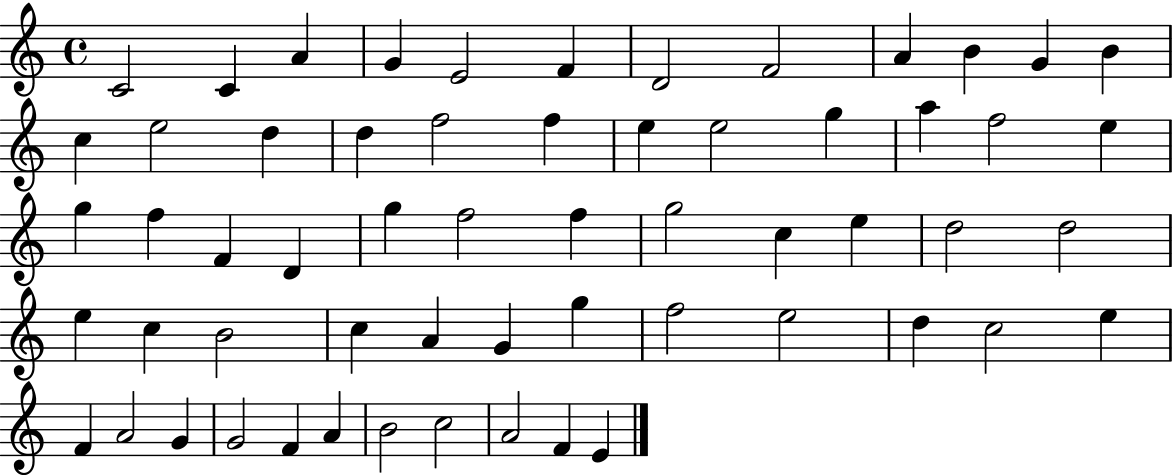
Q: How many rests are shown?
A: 0